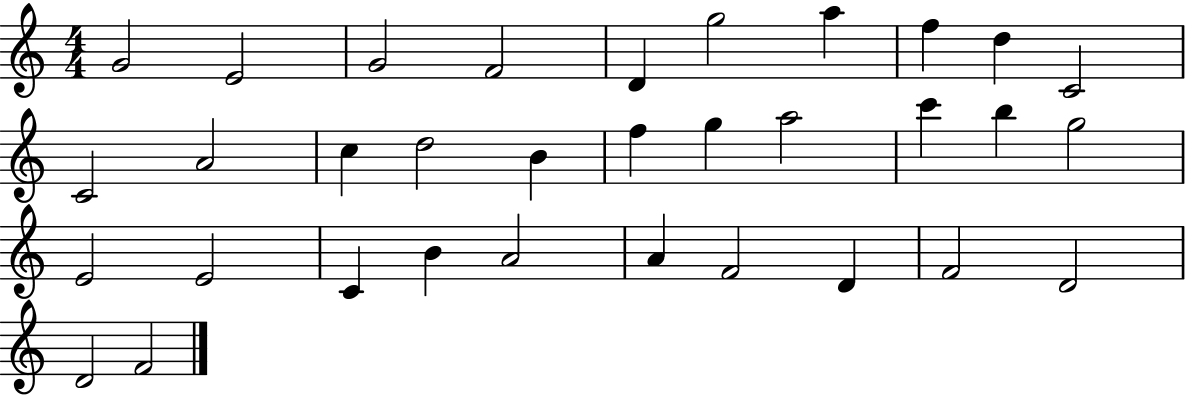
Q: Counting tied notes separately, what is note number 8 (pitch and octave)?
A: F5